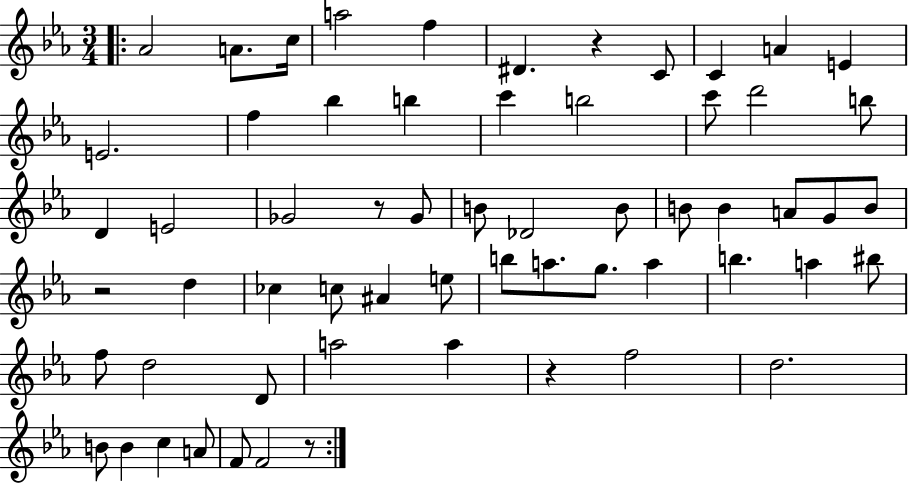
X:1
T:
M:3/4
L:1/8
K:Eb
|: A4 =A3/2 c/2 | =a4 f2 | ^D3 z2 C | C2 =A2 =E2 |
=E6 | f2 b2 =b2 | c'2 =b4 | c' d'4 =b |
D2 =E4 | _G4 z _G | =B _D4 =B | =B =B2 =A G =B |
z4 d2 | _c2 =c ^A2 =e | =b =a3/2 g3/2 =a2 | =b3 =a2 ^b |
f d4 D | =a4 =a2 | z2 f4 | d6 |
=B =B2 c2 =A | F F4 z :|